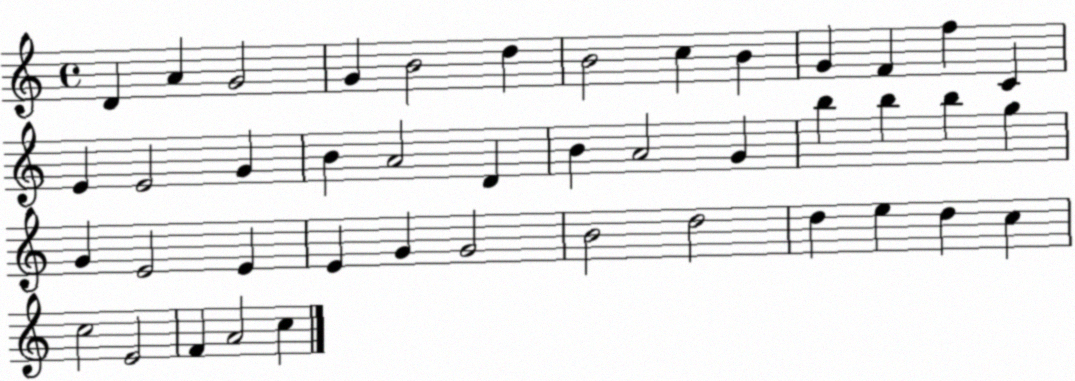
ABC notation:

X:1
T:
M:C
L:1/8
K:C
D2 A2 G4 | G2 B4 d2 | B4 c2 B2 | G2 F2 f2 C2 |
E2 E4 G2 | B2 A4 D2 | B2 A4 G2 | b2 b2 b2 g2 |
G2 E4 E2 | E2 G2 G4 | B4 d4 | d2 e2 d2 c2 |
c4 E4 | F2 A4 c2 |]